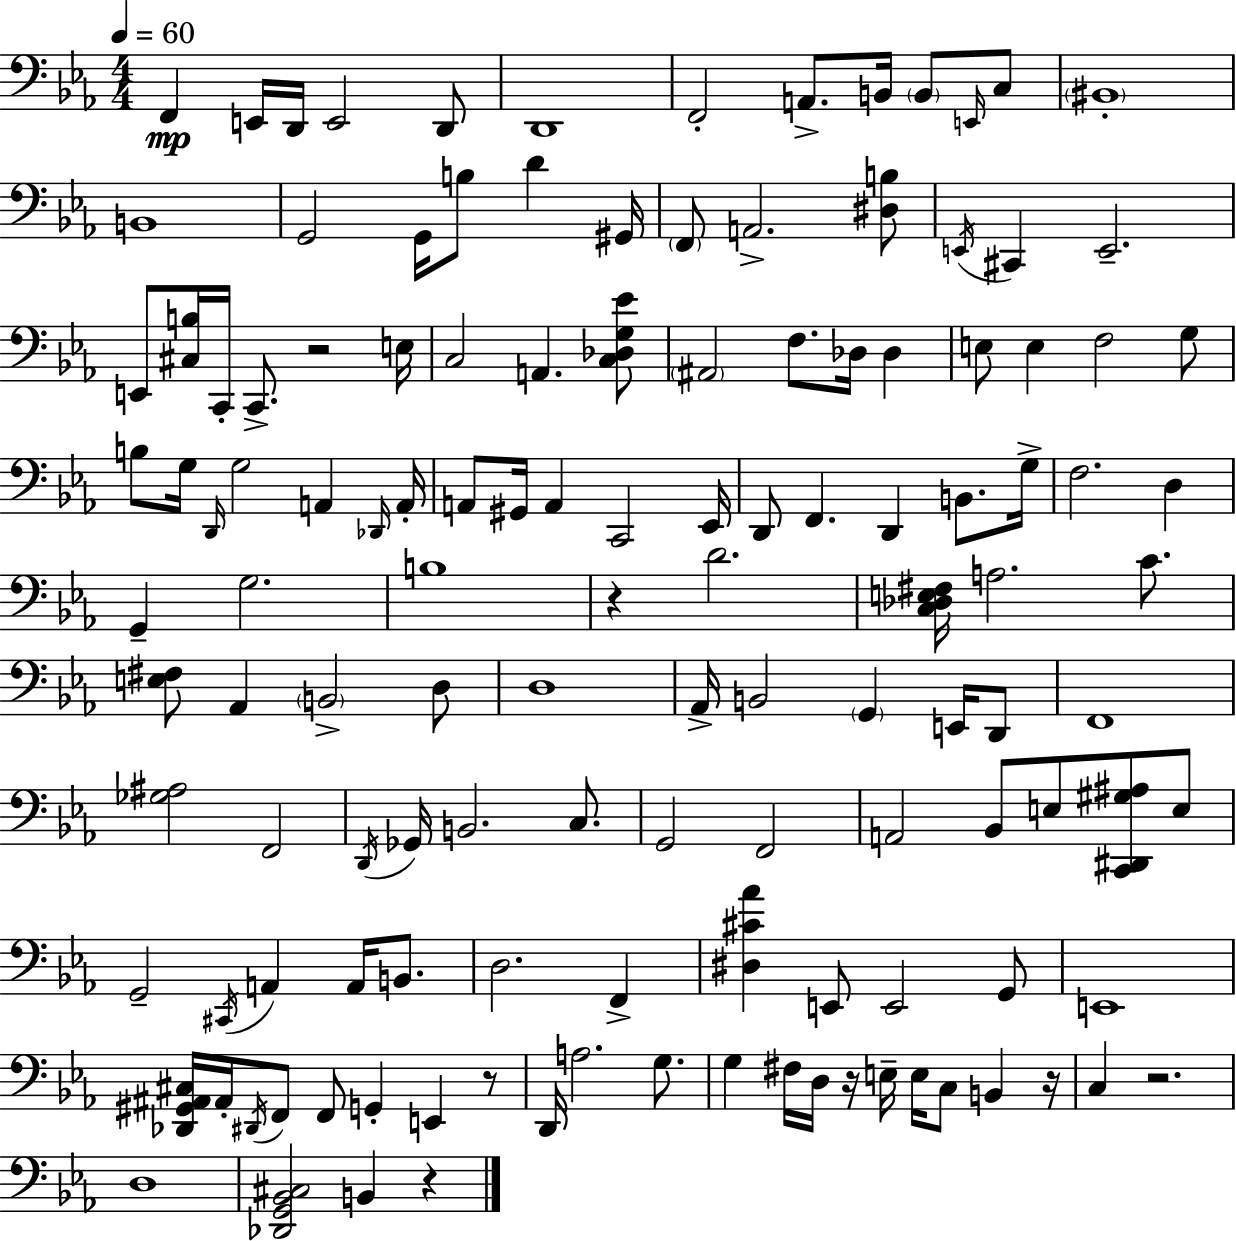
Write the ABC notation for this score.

X:1
T:
M:4/4
L:1/8
Q:1/4=60
K:Cm clef=bass
!mp!F,,2 =E,,/2 D,,/2 =E,,4 D,, | D,,8 | .F,,4 !accent!=A,,3/2 =B,,/2 =B,, {=E,,/2} C, | .^B,,8 |
=B,,8 | G,,4 G,,/2 =B, D2 ^G,,/2 | F,, !accent!=A,,6 [^D,=B,] | {/=E,,/2} ^C,,2 !tenuto!=E,,6 |
=E,, [^C,=B,]/2 .=C,,/2 !accent!=C,,3/2 z4 =E,/2 | C,4 =A,,3 [C,_D,G,E] | ^A,,4 F,3/2 _D,/2 _D,2 | =E, =E,2 F,4 G, |
=B, G,/2 {D,,/2} G,4 =A,,2 {_D,,/2} .=A,,/2 | =A,, ^G,,/2 =A,,2 C,,4 E,,/2 | D,, F,,3 D,,2 =B,,3/2 !accent!G,/2 | F,6 D,2 |
!tenuto!G,,2 G,6 | =B,8 | z2 D6 | [C,_D,=E,^F,]/2 =A,6 C3/2 |
[=E,^F,] A,,2 !accent!=B,,4 D, | D,8 | !accent!A,,/2 =B,,4 G,,2 =E,,/2 D,, | F,,8 |
[_G,^A,]4 F,,4 | {/D,,/2} _G,,/2 =B,,6 C,3/2 | G,,4 F,,4 | =A,,4 B,, =E, [C,,^D,,^G,^A,] =E, |
!tenuto!G,,4 {/^C,,/2} =A,,2 =A,,/2 =B,,3/2 | D,6 !accent!F,,2 | [^D,^CA]2 =E,, =E,,4 G,, | =E,,8 |
[_D,,^G,,^A,,^C,]/2 .^A,,/2 {/^D,,/2} F,, F,, .=G,,2 =E,,2 z | D,,/2 =A,6 G,3/2 | G,2 ^F,/2 D,/2 z/2 !tenuto!=E,/2 =E,/2 C, =B,,2 z/2 | C,2 z6 |
D,8 | [_D,,G,,B,,^C,]4 =B,,2 z2 |]